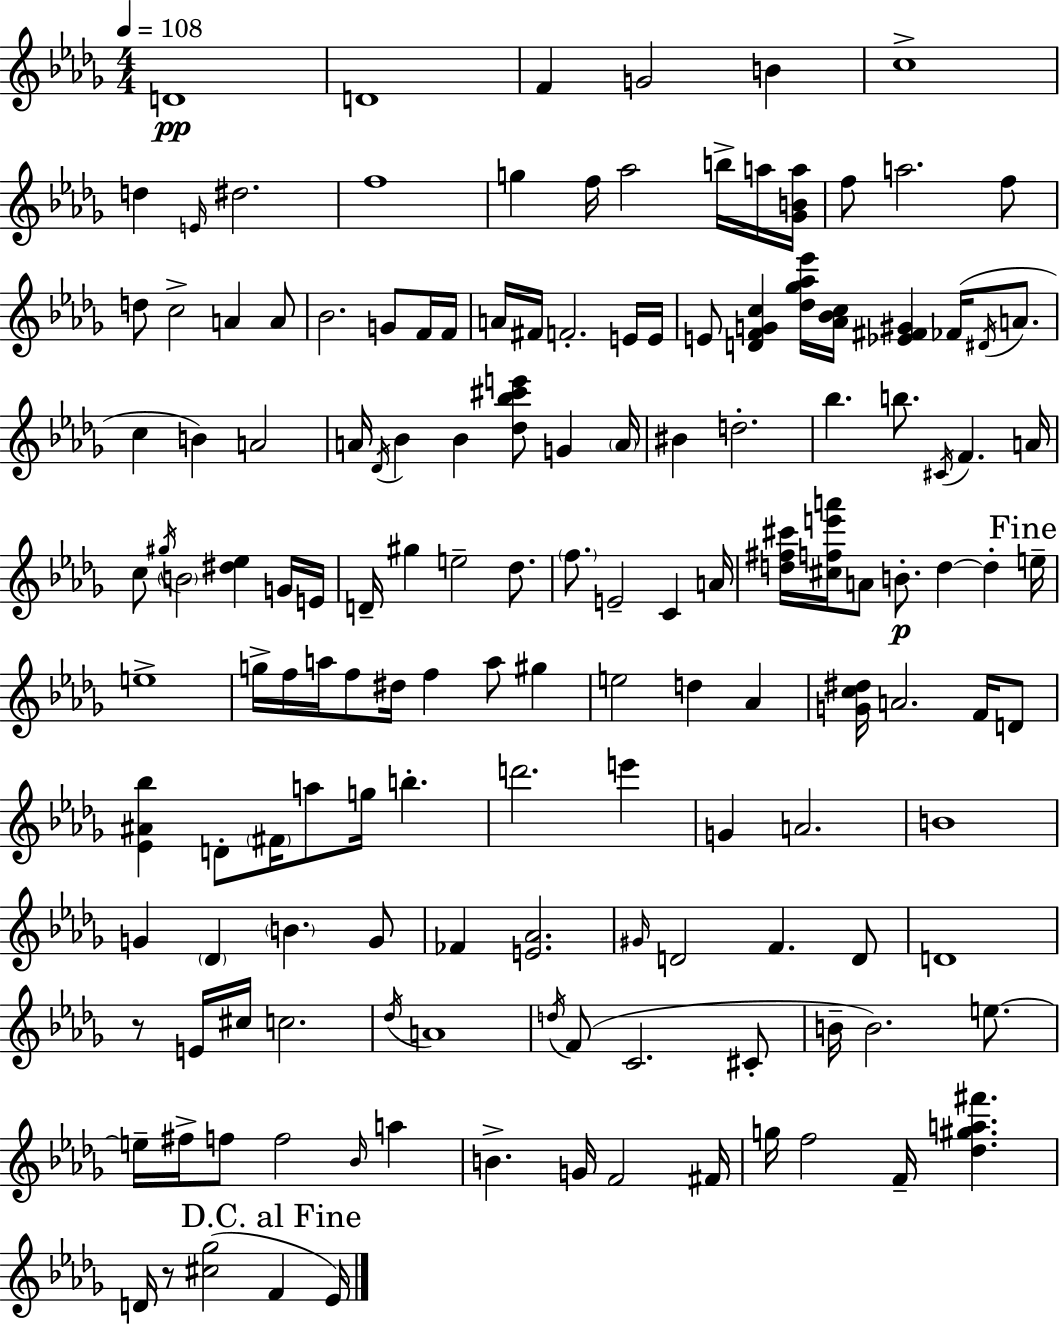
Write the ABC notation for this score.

X:1
T:
M:4/4
L:1/8
Q:1/4=108
K:Bbm
!pp!=D8 | =D8 | F2 =G4 =B2 | !accent!c8 |
=d2 {=E/2} ^d6 | f8 | =g2 f/2 a4 !accent!=b/2 =a/2 [_G=B=a]/2 | f =a6 f |
=d !accent!c4 =A2 =A | B6 =G F/2 F/2 | =A/2 ^F/2 .=F6 =E/2 =E/2 | =E [=DF=Gc]2 [_d_ga_e']/2 [ABc]/2 [_E^F^G]2 (_F/2 {/^D/2} =A3/2 |
c2 =B2) =A4 | =A/2 {/D/2} B2 B2 [db^c'=e'] =G2 =A/2 | ^B2 .=d6 | b3 =b3/2 {/^C/2} F3 =A/2 |
c {/^g/2} =B4 [^de]2 =G/2 =E/2 | !tenuto!=D/2 ^g2 !tenuto!=e4 _d3/2 | f3/2 !tenuto!=E4 C2 =A/2 | [=d^f^c']/2 [^c=f=e'=a']/2 =A !p!.=B3/2 =d2- .=d2 !tenuto!=e/2 "^Fine"|
!accent!=e8 | !accent!=g/2 f/2 =a/2 f ^d/2 f2 =a ^g2 | =e4 =d2 A2 | [=Gc^d]/2 =A6 F/2 =D |
[E^Ab]2 .=D ^F/2 =a =g/2 .=b3 | =d'6 =e'2 | =G2 =A6 | =B8 |
=G2 D2 =B3 =G | _F2 [=EA]6 | {^G/2} =D4 F3 =D | =D8 |
z =E/2 ^c/2 =c6 | {/d/2} =A8 | {/=d/2} (F C6 .^C | !tenuto!=B/2 =B6) =e3/2- |
!tenuto!=e/2 !accent!^f/2 =f =f4 {B/2} =a2 | !accent!=B3 =G/2 F4 ^F/2 | =g/2 f4 !tenuto!F/2 [d^g=a^f']3 | =D/2 z ([^cg]4 F2 E/2) "^D.C. al Fine"|]